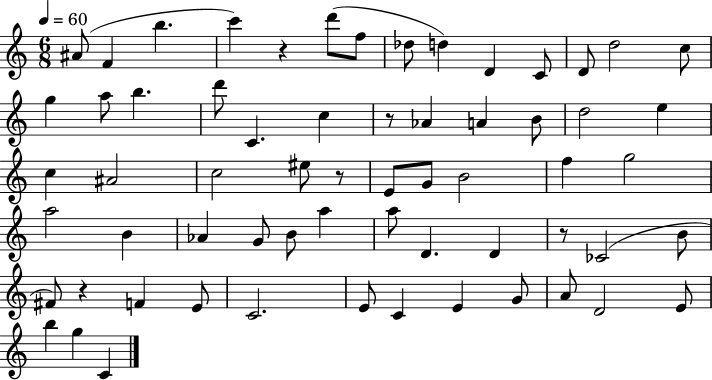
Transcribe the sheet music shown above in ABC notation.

X:1
T:
M:6/8
L:1/8
Q:1/4=60
K:C
(^A F2 b3 | c'2) z2 (d' f | _d =d2) =D2 C | D d4 c |
g2 a b3 | d' C3 c2 | z _A2 =A2 B | d4 e2 |
c2 ^A4 | c4 ^e z | E G B4 | f2 g4 |
a4 B2 | _A2 G B =a2 | a D3 D2 | z (_C4 B |
^F) z2 =F2 E | C6 | E C2 E2 G | A D4 E |
b2 g2 C2 |]